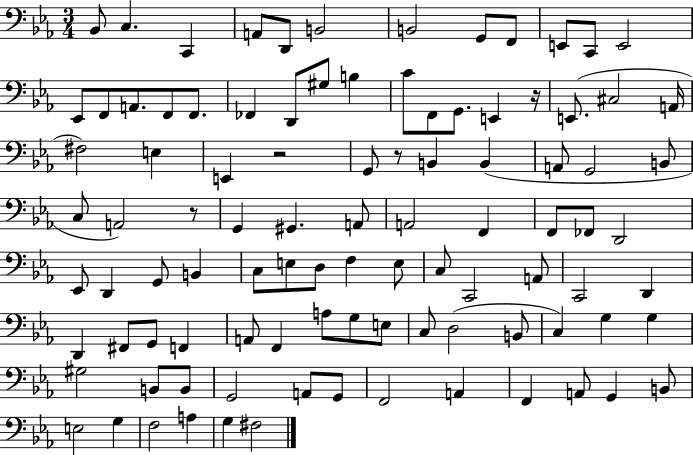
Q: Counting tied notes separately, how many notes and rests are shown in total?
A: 98